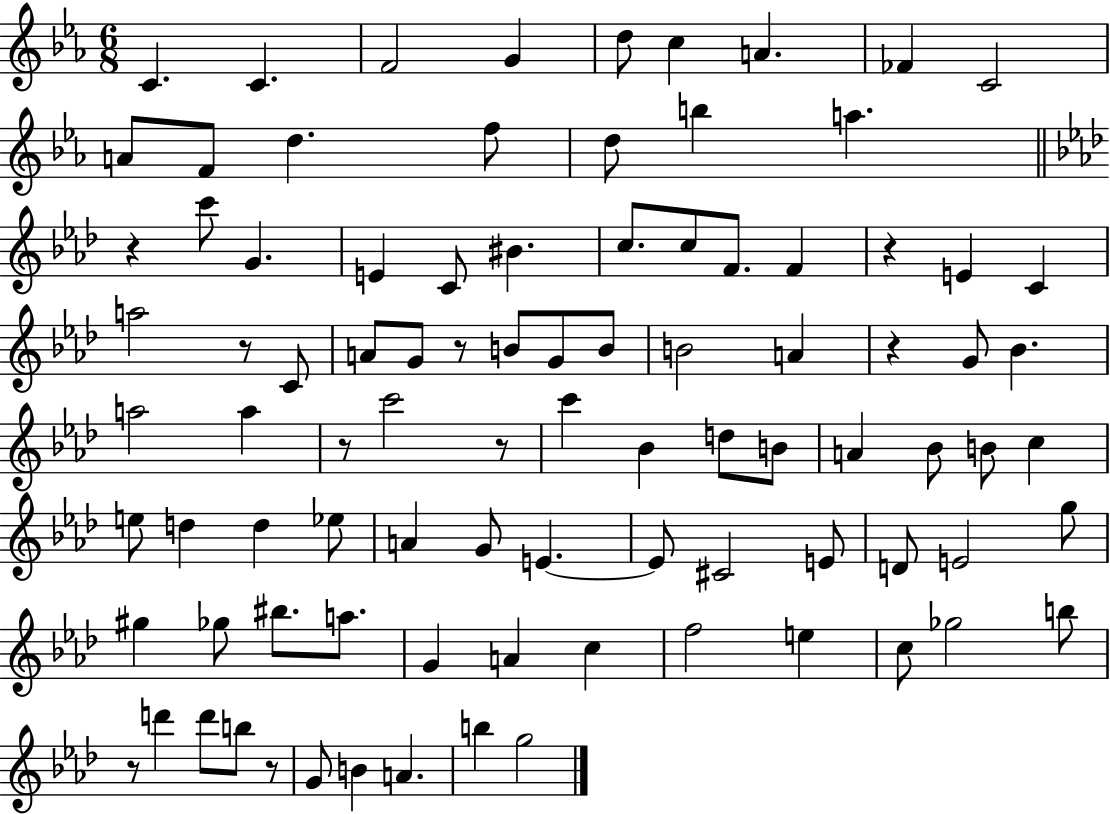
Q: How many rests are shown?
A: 9